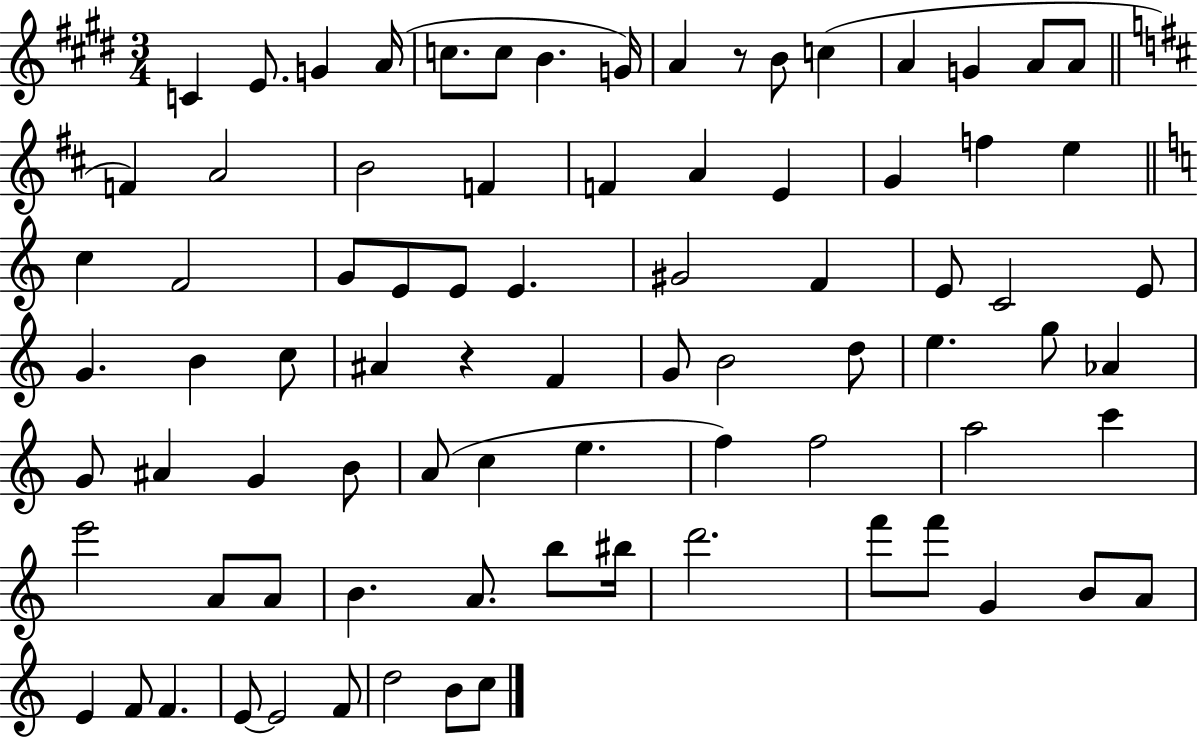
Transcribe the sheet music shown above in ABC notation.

X:1
T:
M:3/4
L:1/8
K:E
=C2 E3/2 =G2 (A/2 | =c3/2 =c B3 =G/2) | A2 z B (=c2 | A2 =G2 A A ||
K:D
=F2) A4 | B4 =F2 | =F2 A2 E2 | G2 =f2 e2 ||
K:C
c2 F4 | G E E E3 | ^G4 F2 | E C4 E |
G3 B2 c | ^A2 z2 F2 | G B4 d | e3 g _A2 |
G ^A2 G2 B | (A c2 e3 | f2) f4 | a4 c'2 |
e'4 A A | B3 A3/2 b ^b/2 | d'6 | f' f' G2 B A |
E2 F F3 | E- E4 F | d4 B c |]